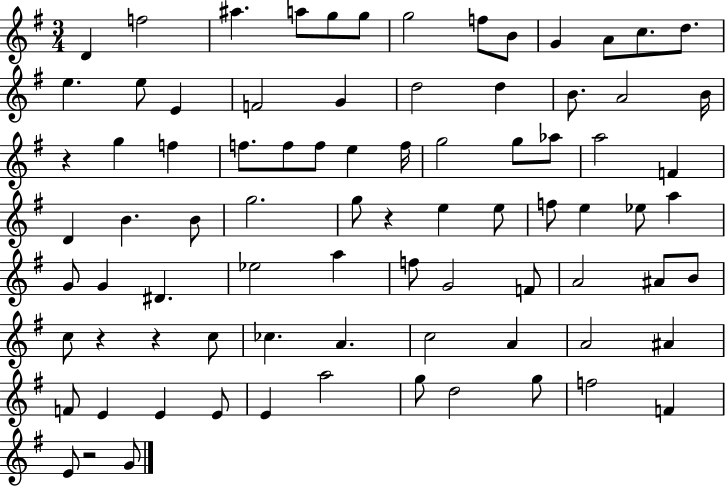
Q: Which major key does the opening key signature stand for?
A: G major